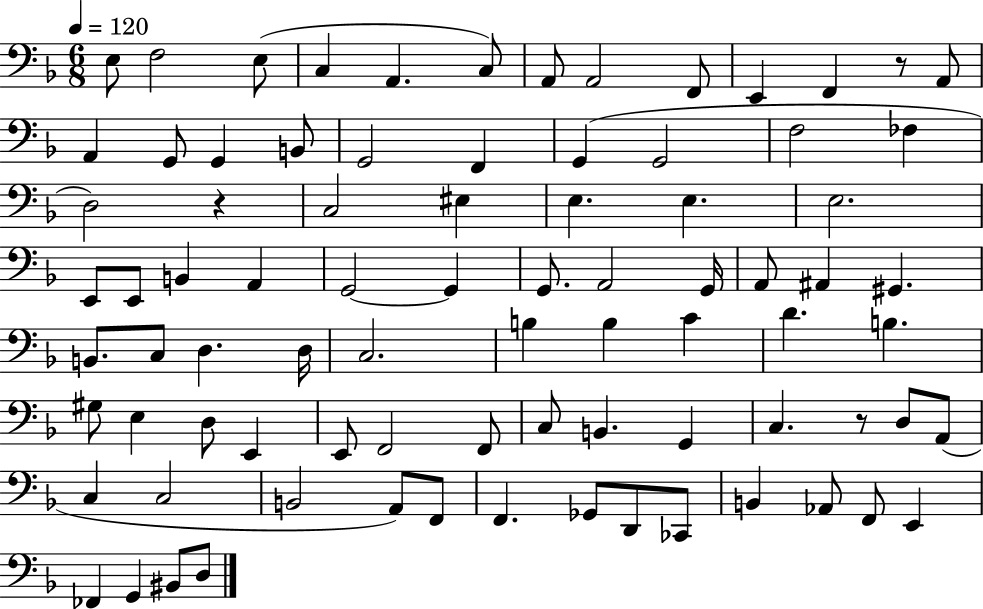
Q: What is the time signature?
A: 6/8